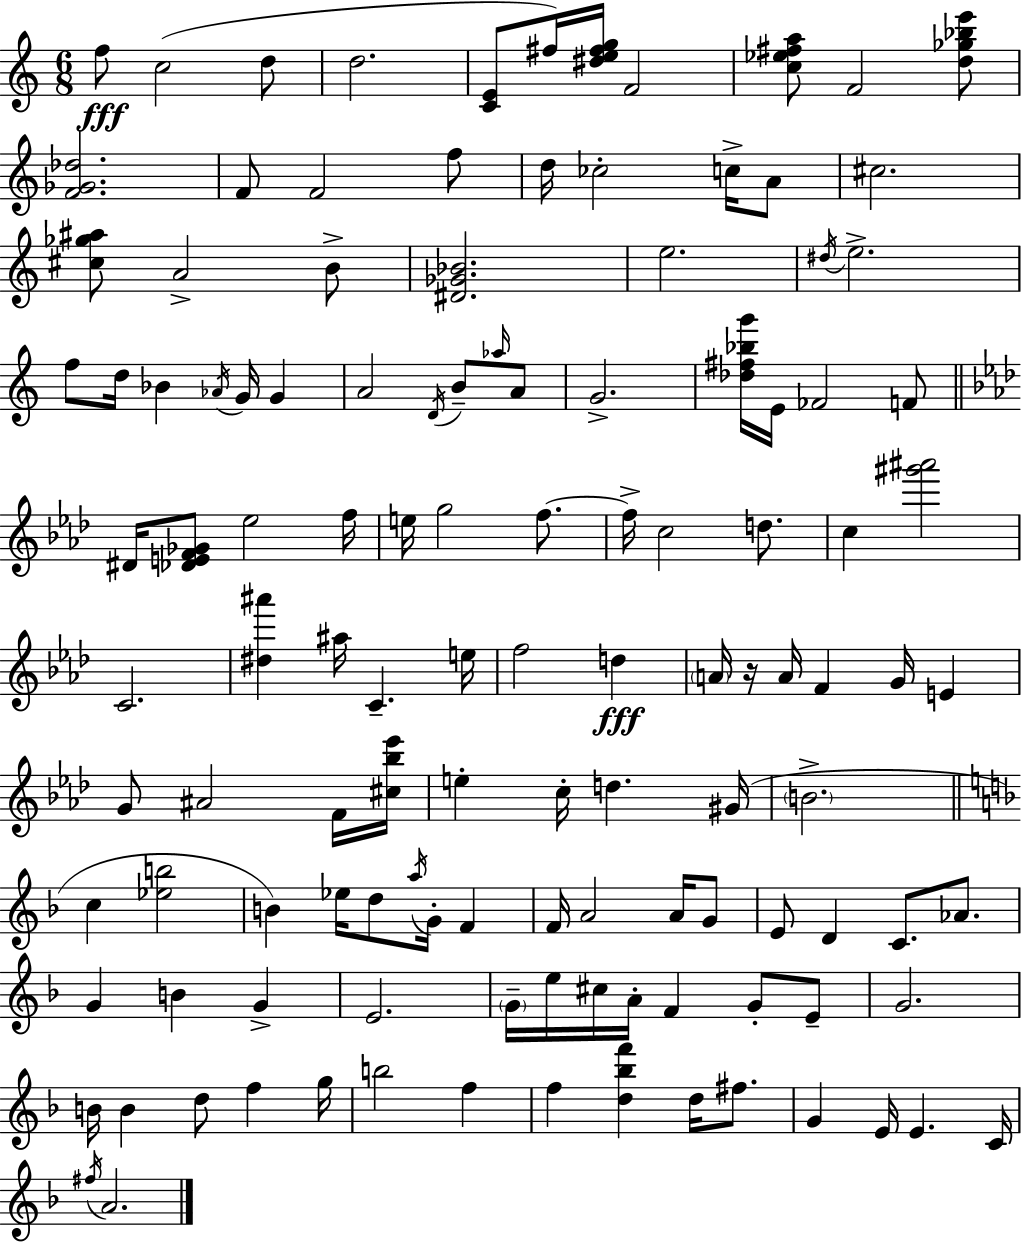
{
  \clef treble
  \numericTimeSignature
  \time 6/8
  \key a \minor
  f''8\fff c''2( d''8 | d''2. | <c' e'>8 fis''16) <dis'' e'' fis'' g''>16 f'2 | <c'' ees'' fis'' a''>8 f'2 <d'' ges'' bes'' e'''>8 | \break <f' ges' des''>2. | f'8 f'2 f''8 | d''16 ces''2-. c''16-> a'8 | cis''2. | \break <cis'' ges'' ais''>8 a'2-> b'8-> | <dis' ges' bes'>2. | e''2. | \acciaccatura { dis''16 } e''2.-> | \break f''8 d''16 bes'4 \acciaccatura { aes'16 } g'16 g'4 | a'2 \acciaccatura { d'16 } b'8-- \grace { aes''16 } a'8 | g'2.-> | <des'' fis'' bes'' g'''>16 e'16 fes'2 f'8 | \break \bar "||" \break \key aes \major dis'16 <des' e' f' ges'>8 ees''2 f''16 | e''16 g''2 f''8.~ | f''16-> c''2 d''8. | c''4 <gis''' ais'''>2 | \break c'2. | <dis'' ais'''>4 ais''16 c'4.-- e''16 | f''2 d''4\fff | \parenthesize a'16 r16 a'16 f'4 g'16 e'4 | \break g'8 ais'2 f'16 <cis'' bes'' ees'''>16 | e''4-. c''16-. d''4. gis'16( | \parenthesize b'2.-> | \bar "||" \break \key d \minor c''4 <ees'' b''>2 | b'4) ees''16 d''8 \acciaccatura { a''16 } g'16-. f'4 | f'16 a'2 a'16 g'8 | e'8 d'4 c'8. aes'8. | \break g'4 b'4 g'4-> | e'2. | \parenthesize g'16-- e''16 cis''16 a'16-. f'4 g'8-. e'8-- | g'2. | \break b'16 b'4 d''8 f''4 g''16 | b''2 f''4 | f''4 <d'' bes'' f'''>4 d''16 fis''8. | g'4 e'16 e'4. c'16 | \break \acciaccatura { fis''16 } a'2. | \bar "|."
}